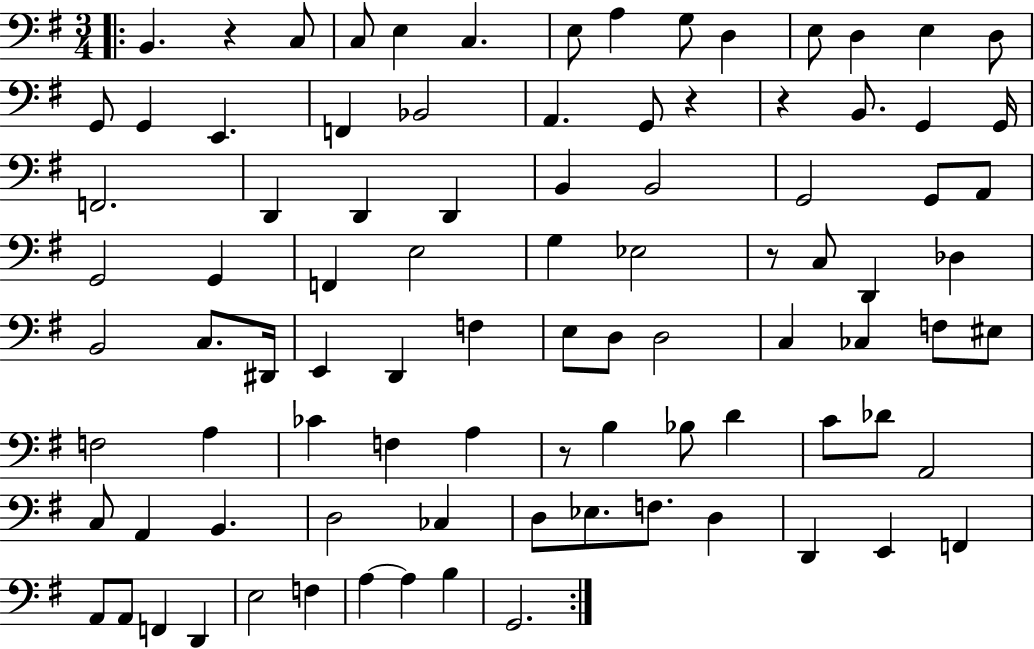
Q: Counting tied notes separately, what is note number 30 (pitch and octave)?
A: G2